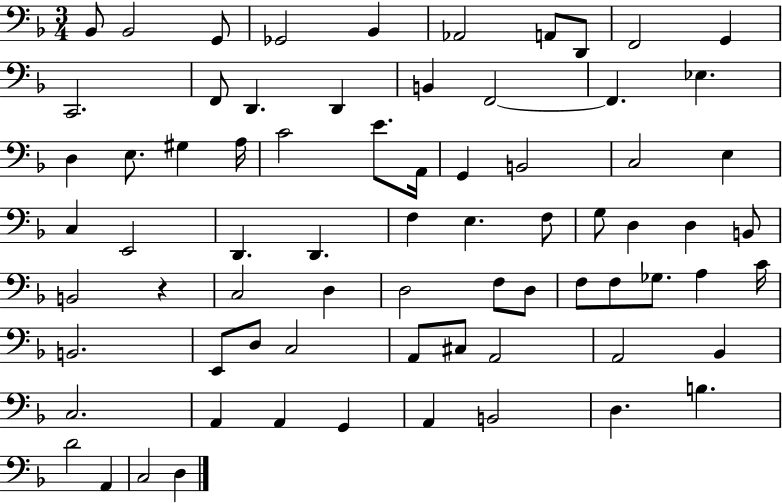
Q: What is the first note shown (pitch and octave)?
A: Bb2